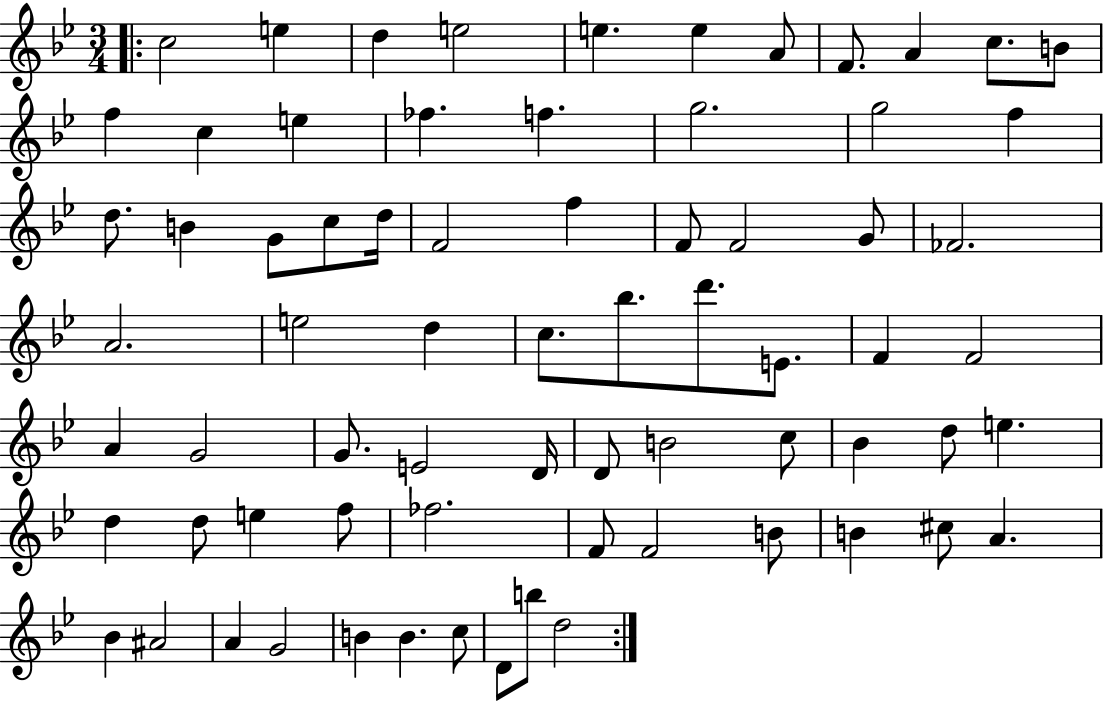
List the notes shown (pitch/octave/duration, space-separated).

C5/h E5/q D5/q E5/h E5/q. E5/q A4/e F4/e. A4/q C5/e. B4/e F5/q C5/q E5/q Fb5/q. F5/q. G5/h. G5/h F5/q D5/e. B4/q G4/e C5/e D5/s F4/h F5/q F4/e F4/h G4/e Fb4/h. A4/h. E5/h D5/q C5/e. Bb5/e. D6/e. E4/e. F4/q F4/h A4/q G4/h G4/e. E4/h D4/s D4/e B4/h C5/e Bb4/q D5/e E5/q. D5/q D5/e E5/q F5/e Fb5/h. F4/e F4/h B4/e B4/q C#5/e A4/q. Bb4/q A#4/h A4/q G4/h B4/q B4/q. C5/e D4/e B5/e D5/h